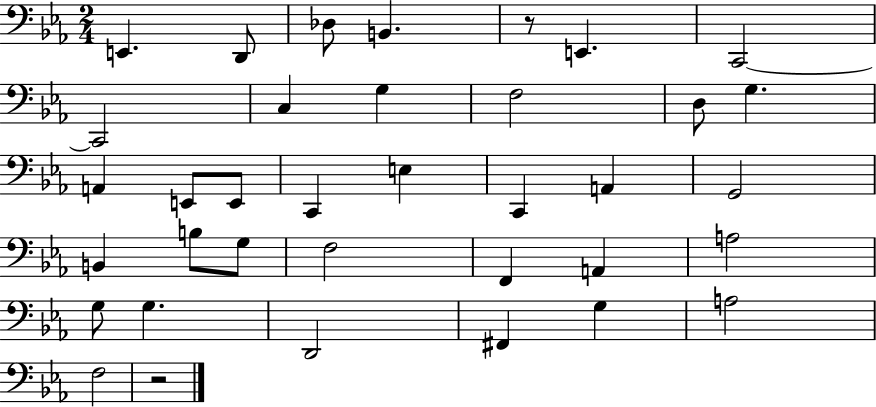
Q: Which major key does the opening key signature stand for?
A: Eb major